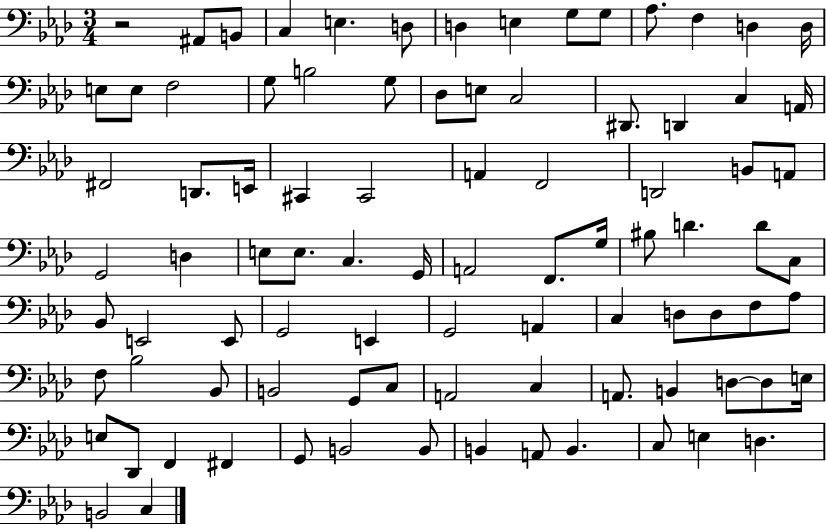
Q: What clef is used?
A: bass